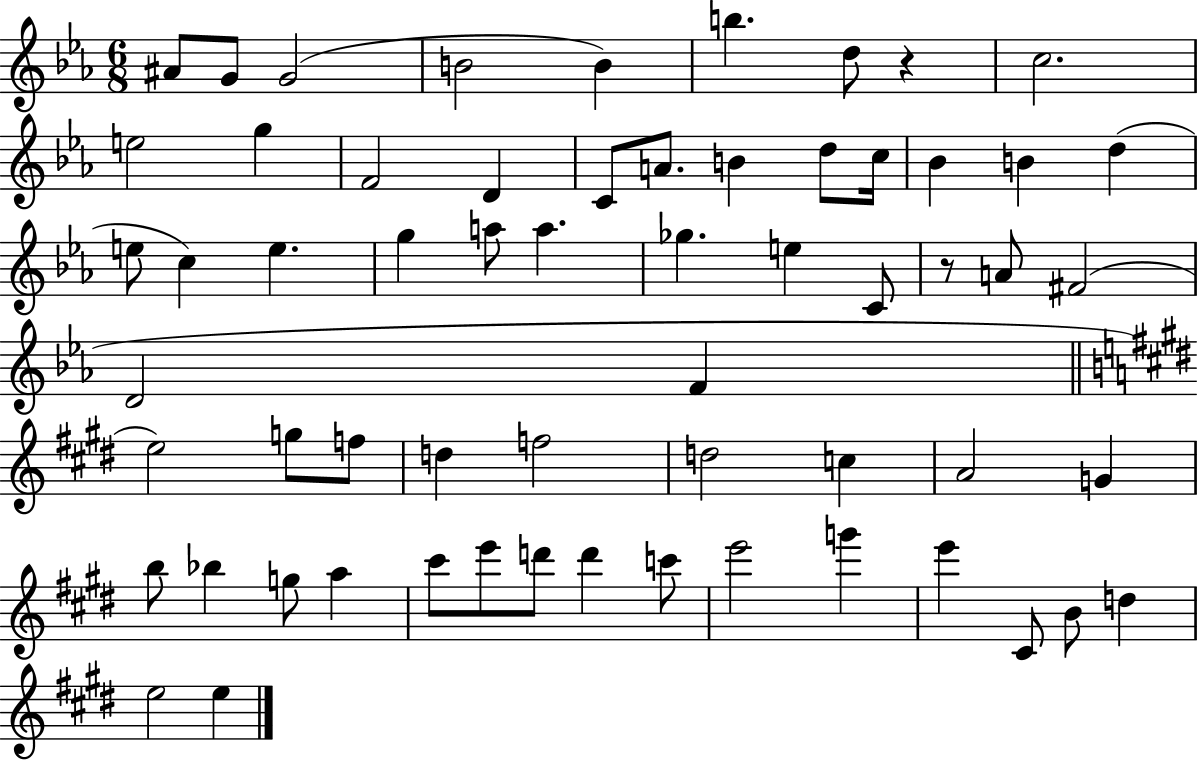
A#4/e G4/e G4/h B4/h B4/q B5/q. D5/e R/q C5/h. E5/h G5/q F4/h D4/q C4/e A4/e. B4/q D5/e C5/s Bb4/q B4/q D5/q E5/e C5/q E5/q. G5/q A5/e A5/q. Gb5/q. E5/q C4/e R/e A4/e F#4/h D4/h F4/q E5/h G5/e F5/e D5/q F5/h D5/h C5/q A4/h G4/q B5/e Bb5/q G5/e A5/q C#6/e E6/e D6/e D6/q C6/e E6/h G6/q E6/q C#4/e B4/e D5/q E5/h E5/q